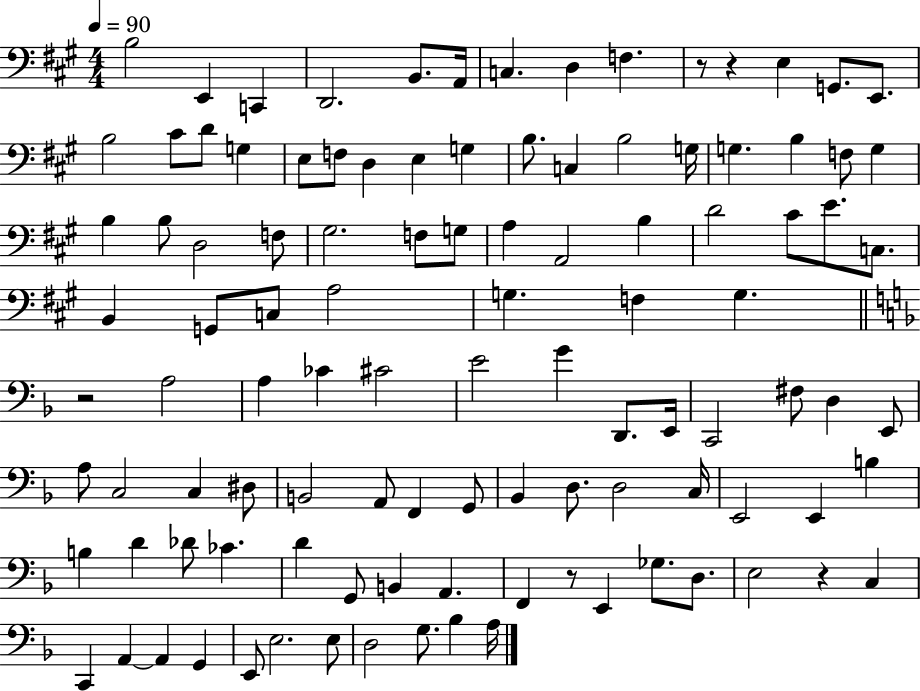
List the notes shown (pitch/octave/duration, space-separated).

B3/h E2/q C2/q D2/h. B2/e. A2/s C3/q. D3/q F3/q. R/e R/q E3/q G2/e. E2/e. B3/h C#4/e D4/e G3/q E3/e F3/e D3/q E3/q G3/q B3/e. C3/q B3/h G3/s G3/q. B3/q F3/e G3/q B3/q B3/e D3/h F3/e G#3/h. F3/e G3/e A3/q A2/h B3/q D4/h C#4/e E4/e. C3/e. B2/q G2/e C3/e A3/h G3/q. F3/q G3/q. R/h A3/h A3/q Cb4/q C#4/h E4/h G4/q D2/e. E2/s C2/h F#3/e D3/q E2/e A3/e C3/h C3/q D#3/e B2/h A2/e F2/q G2/e Bb2/q D3/e. D3/h C3/s E2/h E2/q B3/q B3/q D4/q Db4/e Cb4/q. D4/q G2/e B2/q A2/q. F2/q R/e E2/q Gb3/e. D3/e. E3/h R/q C3/q C2/q A2/q A2/q G2/q E2/e E3/h. E3/e D3/h G3/e. Bb3/q A3/s